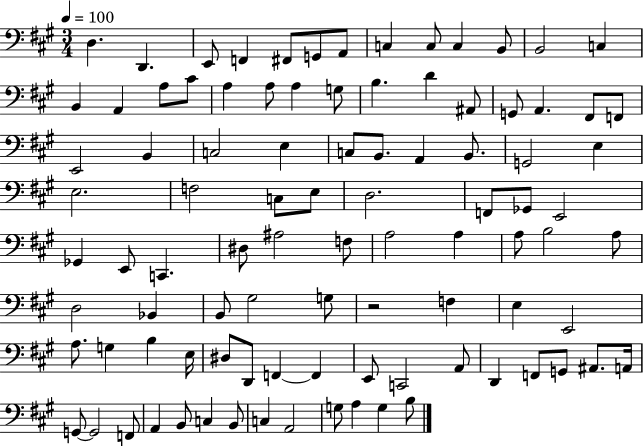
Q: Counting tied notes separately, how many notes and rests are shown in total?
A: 95